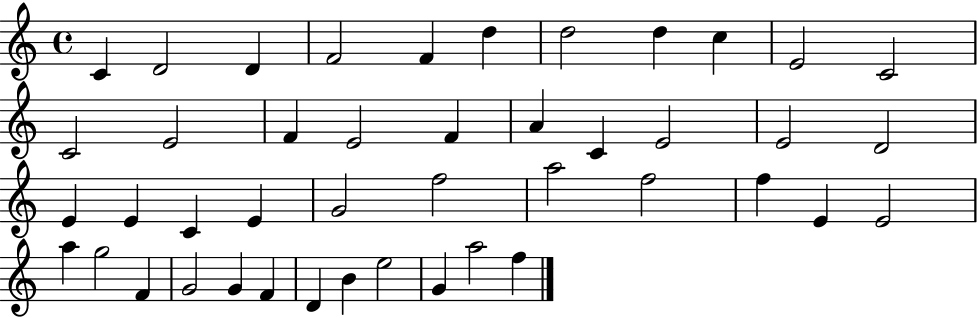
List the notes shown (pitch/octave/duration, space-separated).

C4/q D4/h D4/q F4/h F4/q D5/q D5/h D5/q C5/q E4/h C4/h C4/h E4/h F4/q E4/h F4/q A4/q C4/q E4/h E4/h D4/h E4/q E4/q C4/q E4/q G4/h F5/h A5/h F5/h F5/q E4/q E4/h A5/q G5/h F4/q G4/h G4/q F4/q D4/q B4/q E5/h G4/q A5/h F5/q